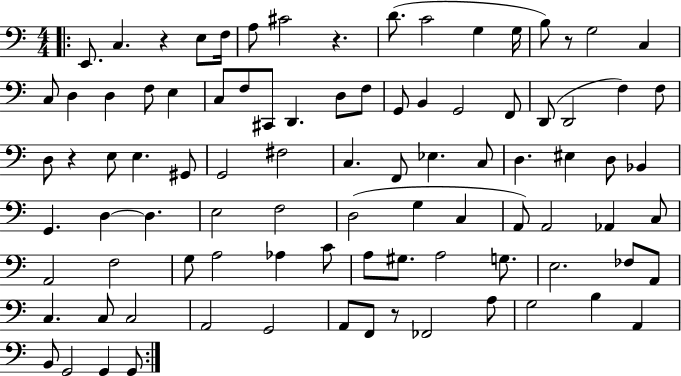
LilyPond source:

{
  \clef bass
  \numericTimeSignature
  \time 4/4
  \key c \major
  \repeat volta 2 { \bar ".|:" e,8. c4. r4 e8 f16 | a8 cis'2 r4. | d'8.( c'2 g4 g16 | b8) r8 g2 c4 | \break c8 d4 d4 f8 e4 | c8 f8 cis,8 d,4. d8 f8 | g,8 b,4 g,2 f,8 | d,8( d,2 f4) f8 | \break d8 r4 e8 e4. gis,8 | g,2 fis2 | c4. f,8 ees4. c8 | d4. eis4 d8 bes,4 | \break g,4. d4~ d4. | e2 f2 | d2( g4 c4 | a,8) a,2 aes,4 c8 | \break a,2 f2 | g8 a2 aes4 c'8 | a8 gis8. a2 g8. | e2. fes8 a,8 | \break c4. c8 c2 | a,2 g,2 | a,8 f,8 r8 fes,2 a8 | g2 b4 a,4 | \break b,8 g,2 g,4 g,8 | }
}